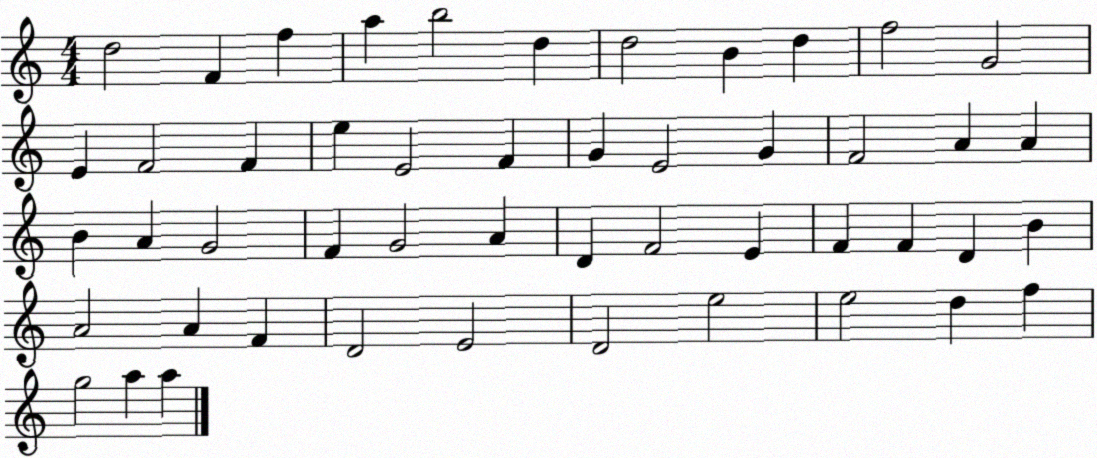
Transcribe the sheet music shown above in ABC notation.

X:1
T:
M:4/4
L:1/8
K:C
d4 F2 f2 | a2 b4 d2 | d4 B2 d2 | f4 G4 |
E2 F4 F2 | e2 E4 F2 | G2 E4 G2 | F4 A2 A2 |
B2 A2 G4 | F2 G4 A2 | D2 F4 E2 | F2 F2 D2 B2 |
A4 A2 F2 | D4 E4 | D4 e4 | e4 d2 f2 |
g4 a2 a2 |]